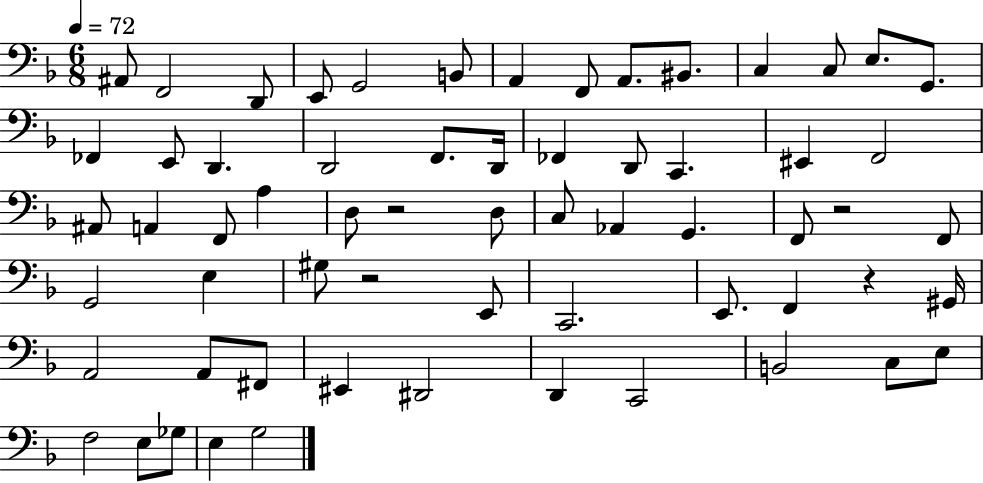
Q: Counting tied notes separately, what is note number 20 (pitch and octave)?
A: D2